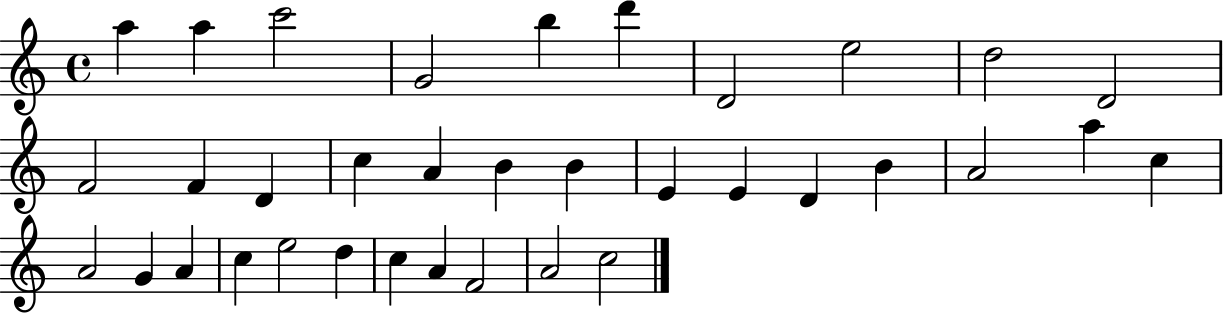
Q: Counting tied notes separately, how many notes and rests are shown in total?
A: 35